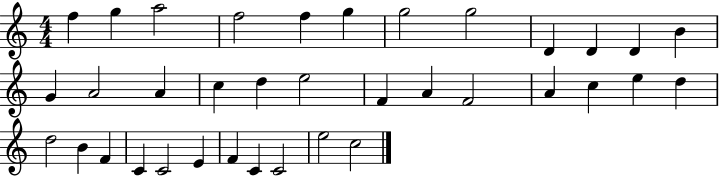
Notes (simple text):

F5/q G5/q A5/h F5/h F5/q G5/q G5/h G5/h D4/q D4/q D4/q B4/q G4/q A4/h A4/q C5/q D5/q E5/h F4/q A4/q F4/h A4/q C5/q E5/q D5/q D5/h B4/q F4/q C4/q C4/h E4/q F4/q C4/q C4/h E5/h C5/h